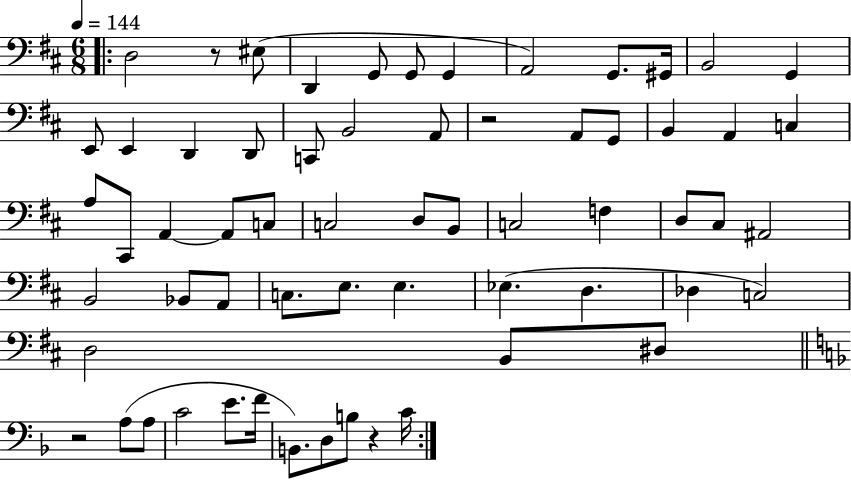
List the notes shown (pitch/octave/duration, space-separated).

D3/h R/e E#3/e D2/q G2/e G2/e G2/q A2/h G2/e. G#2/s B2/h G2/q E2/e E2/q D2/q D2/e C2/e B2/h A2/e R/h A2/e G2/e B2/q A2/q C3/q A3/e C#2/e A2/q A2/e C3/e C3/h D3/e B2/e C3/h F3/q D3/e C#3/e A#2/h B2/h Bb2/e A2/e C3/e. E3/e. E3/q. Eb3/q. D3/q. Db3/q C3/h D3/h B2/e D#3/e R/h A3/e A3/e C4/h E4/e. F4/s B2/e. D3/e B3/e R/q C4/s